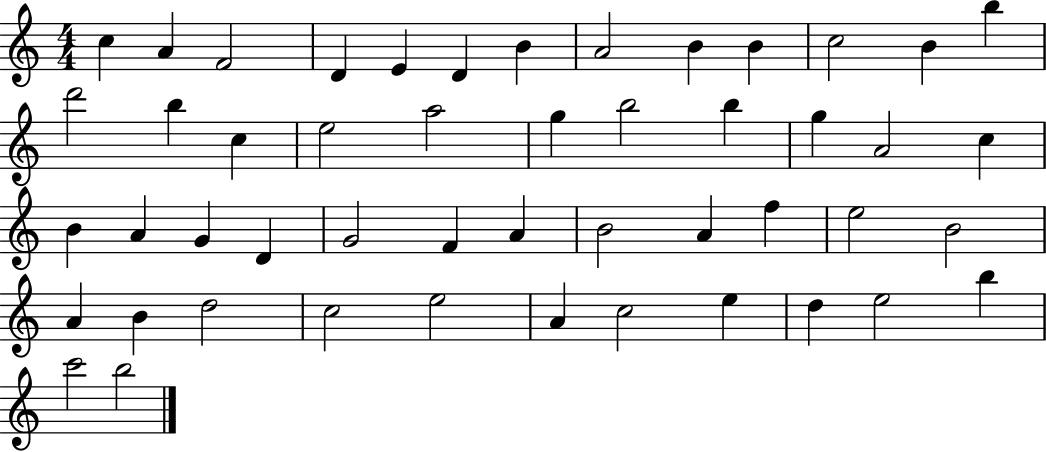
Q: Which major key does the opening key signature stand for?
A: C major